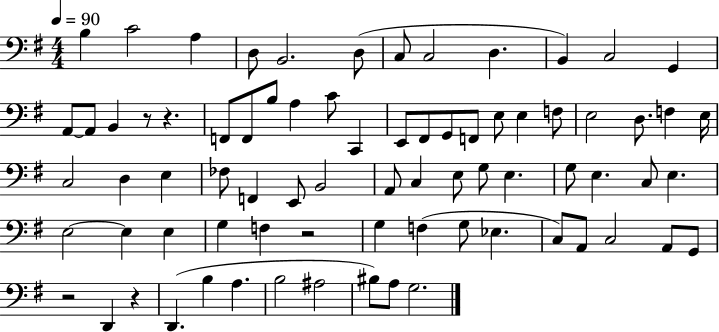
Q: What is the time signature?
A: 4/4